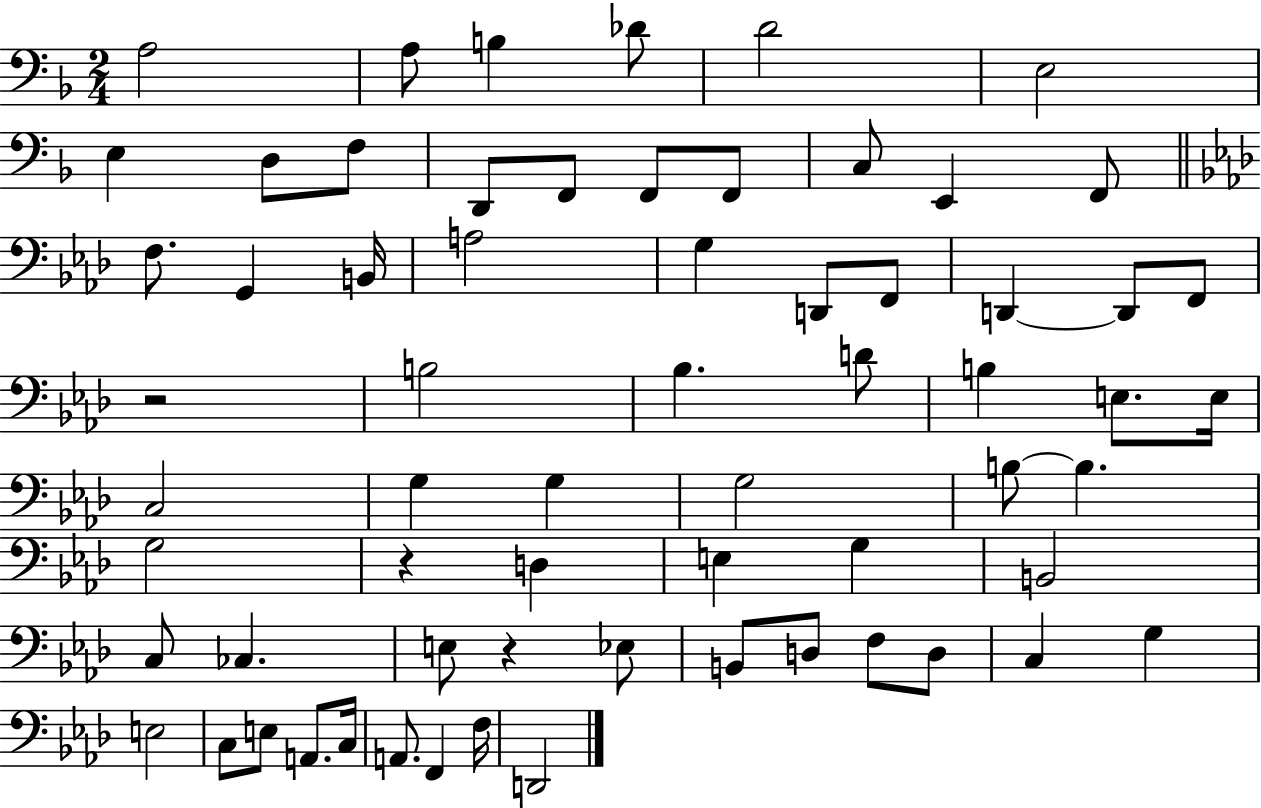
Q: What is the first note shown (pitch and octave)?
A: A3